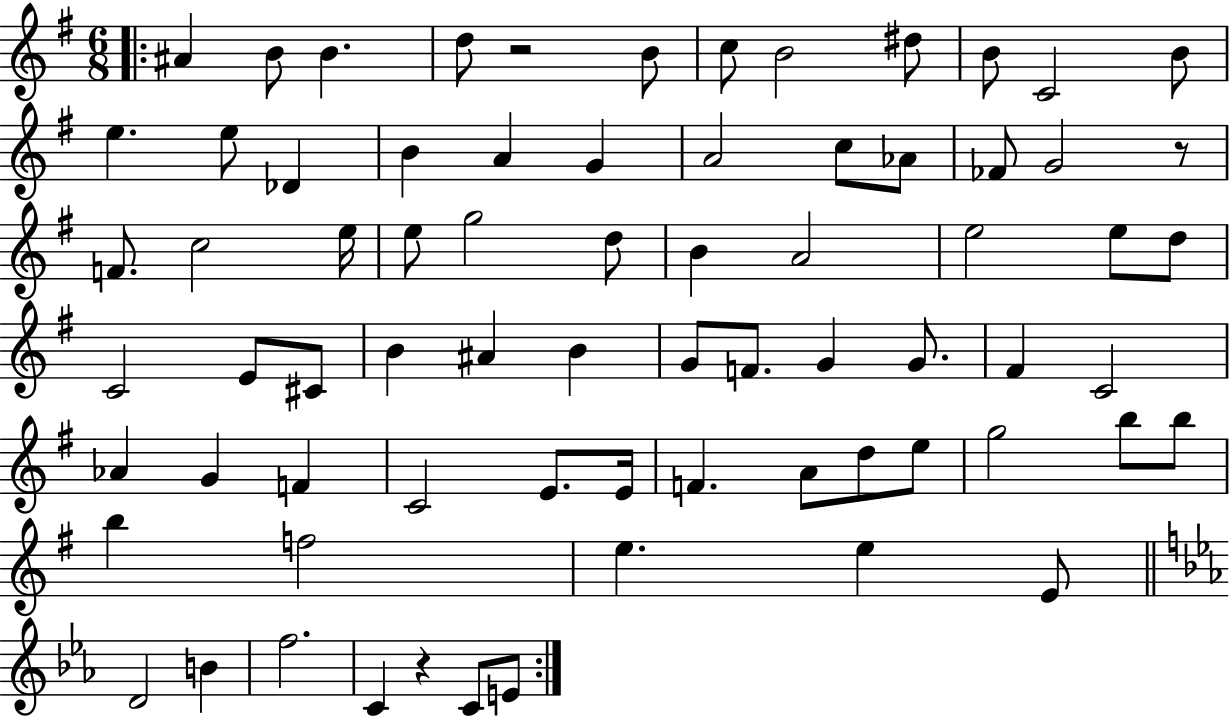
{
  \clef treble
  \numericTimeSignature
  \time 6/8
  \key g \major
  \repeat volta 2 { \bar ".|:" ais'4 b'8 b'4. | d''8 r2 b'8 | c''8 b'2 dis''8 | b'8 c'2 b'8 | \break e''4. e''8 des'4 | b'4 a'4 g'4 | a'2 c''8 aes'8 | fes'8 g'2 r8 | \break f'8. c''2 e''16 | e''8 g''2 d''8 | b'4 a'2 | e''2 e''8 d''8 | \break c'2 e'8 cis'8 | b'4 ais'4 b'4 | g'8 f'8. g'4 g'8. | fis'4 c'2 | \break aes'4 g'4 f'4 | c'2 e'8. e'16 | f'4. a'8 d''8 e''8 | g''2 b''8 b''8 | \break b''4 f''2 | e''4. e''4 e'8 | \bar "||" \break \key ees \major d'2 b'4 | f''2. | c'4 r4 c'8 e'8 | }
}